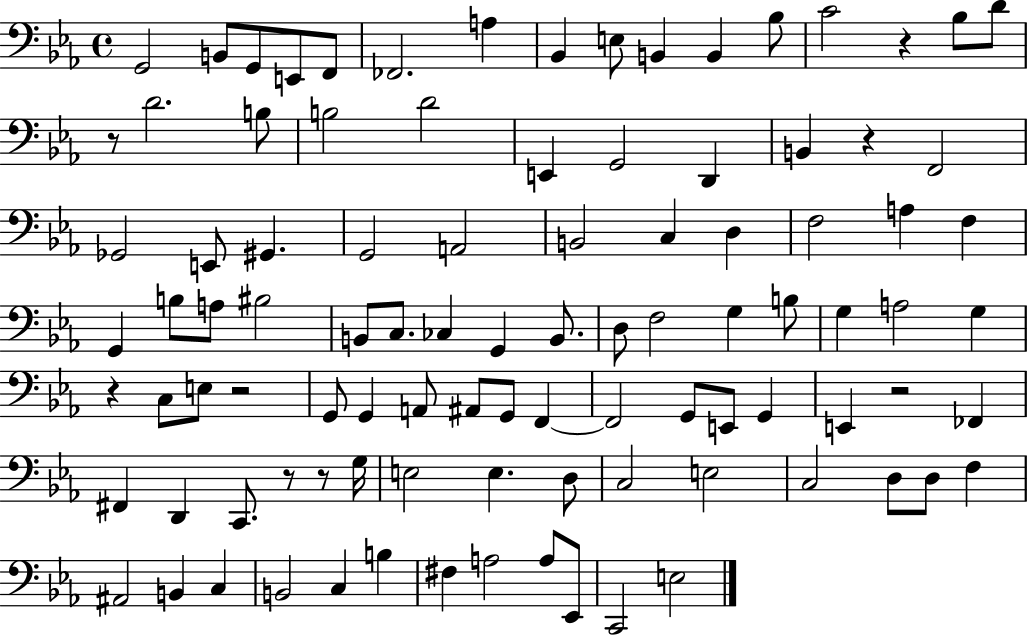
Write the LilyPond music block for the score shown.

{
  \clef bass
  \time 4/4
  \defaultTimeSignature
  \key ees \major
  g,2 b,8 g,8 e,8 f,8 | fes,2. a4 | bes,4 e8 b,4 b,4 bes8 | c'2 r4 bes8 d'8 | \break r8 d'2. b8 | b2 d'2 | e,4 g,2 d,4 | b,4 r4 f,2 | \break ges,2 e,8 gis,4. | g,2 a,2 | b,2 c4 d4 | f2 a4 f4 | \break g,4 b8 a8 bis2 | b,8 c8. ces4 g,4 b,8. | d8 f2 g4 b8 | g4 a2 g4 | \break r4 c8 e8 r2 | g,8 g,4 a,8 ais,8 g,8 f,4~ | f,2 g,8 e,8 g,4 | e,4 r2 fes,4 | \break fis,4 d,4 c,8. r8 r8 g16 | e2 e4. d8 | c2 e2 | c2 d8 d8 f4 | \break ais,2 b,4 c4 | b,2 c4 b4 | fis4 a2 a8 ees,8 | c,2 e2 | \break \bar "|."
}